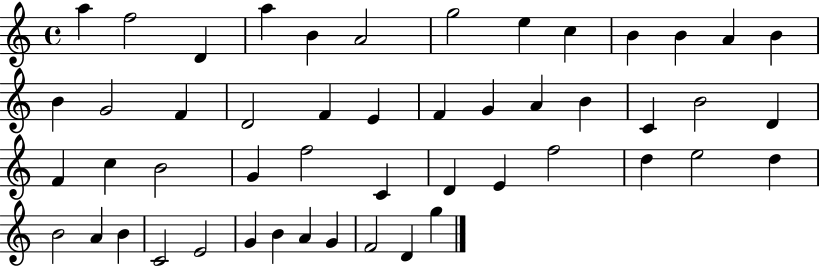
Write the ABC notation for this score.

X:1
T:
M:C
L:1/8
K:C
a2 f4 D2 | a2 B2 A4 | g4 e2 c2 | B2 B2 A2 B2 |
B2 G4 F2 | D4 F2 E2 | F2 G2 A2 B2 | C2 B4 D2 |
F2 c2 B4 | G2 f4 C2 | D2 E2 f4 | d2 e4 d2 |
B4 A2 B2 | C4 E4 | G2 B2 A2 G2 | F4 D2 g2 |]